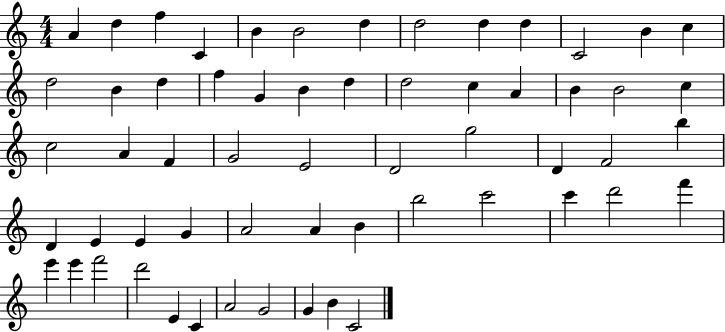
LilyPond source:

{
  \clef treble
  \numericTimeSignature
  \time 4/4
  \key c \major
  a'4 d''4 f''4 c'4 | b'4 b'2 d''4 | d''2 d''4 d''4 | c'2 b'4 c''4 | \break d''2 b'4 d''4 | f''4 g'4 b'4 d''4 | d''2 c''4 a'4 | b'4 b'2 c''4 | \break c''2 a'4 f'4 | g'2 e'2 | d'2 g''2 | d'4 f'2 b''4 | \break d'4 e'4 e'4 g'4 | a'2 a'4 b'4 | b''2 c'''2 | c'''4 d'''2 f'''4 | \break e'''4 e'''4 f'''2 | d'''2 e'4 c'4 | a'2 g'2 | g'4 b'4 c'2 | \break \bar "|."
}